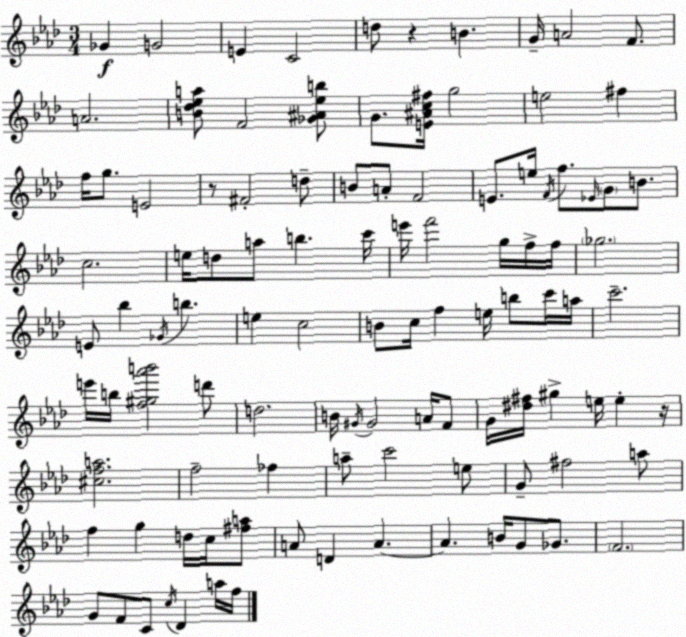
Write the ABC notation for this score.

X:1
T:
M:3/4
L:1/8
K:Fm
!f!_G2 =G4 | =E2 C4 | =d z2 =B3 | !tenuto!G/2 =A4 F3/2 |
=A6 | [=Bde=a] F4 [_G^Ae=b] | G3/2 [=E^Ac^f]/2 g4 | =e4 ^f2 |
f/2 g3/2 =E4 | z .^F4 !tenuto!=d | =B .=A F4 | =E3/2 =e/2 {/F/2} f3/2 {_E/2} G =B3/2 |
c6 | =e/2 =d =a =b3 c'/2 | =e'/2 f'4 g/2 !accent!f/2 f/2 | _g6 |
=E b2 {/_G/2} =b3 | =e2 c4 | =B c/2 f2 =e/2 =b c'/2 =a/2 | !tenuto!c'6 |
=e'/2 =b/2 [f^ga'=b']4 =d' | =d6 | =B/2 {/^G/2} ^G4 =A/2 F | G/2 [^d^f]/2 !accent!^g2 =e/2 .=e2 z/2 |
[^cf=a]6 | !tenuto!f4 _f2 | !tenuto!=a c'4 =e | !tenuto!G ^f4 =a |
f2 g2 =d/2 c/2 [^f=a] | =A =D2 =A3- | =A3 =B/2 G _G3/2 | F6 |
G F C {/c/2} D2 =a/2 f/2 |]